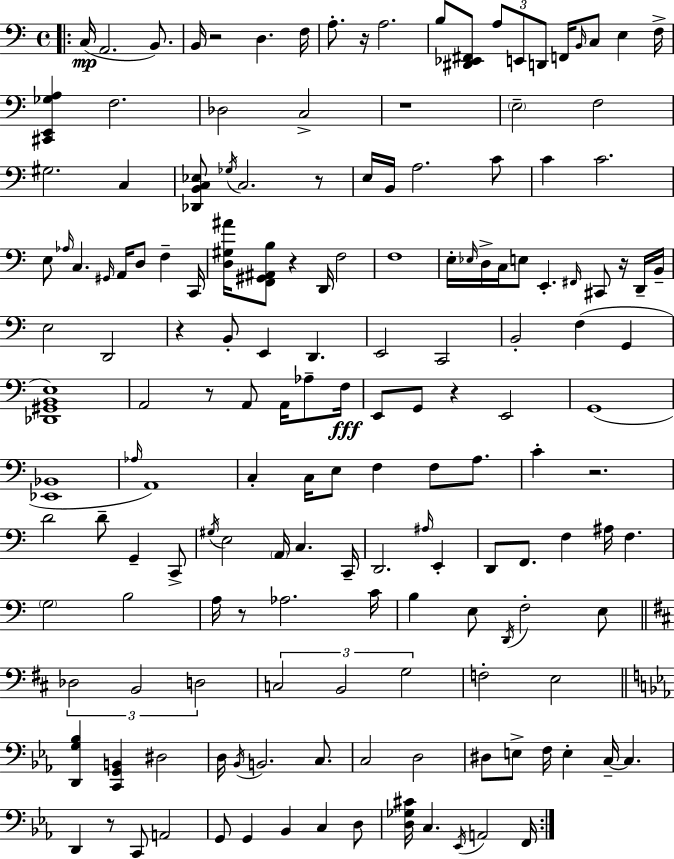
{
  \clef bass
  \time 4/4
  \defaultTimeSignature
  \key a \minor
  \repeat volta 2 { \bar ".|:" c16(\mp a,2. b,8.) | b,16 r2 d4. f16 | a8.-. r16 a2. | b8 <dis, ees, fis,>8 \tuplet 3/2 { a8 e,8 d,8 } f,16 \grace { b,16 } c8 e4 f16-> | \break <cis, e, ges a>4 f2. | des2 c2-> | r1 | \parenthesize e2-- f2 | \break gis2. c4 | <des, b, c ees>8 \acciaccatura { ges16 } c2. r8 | e16 b,16 a2. c'8 | c'4 c'2. | \break e8 \grace { aes16 } c4. \grace { gis,16 } a,16 d8 f4-- c,16 | <d gis ais'>16 <f, gis, ais, b>8 r4 d,16 f2 | f1 | e16-. \grace { ees16 } d16-> c16 e8 e,4.-. \grace { fis,16 } cis,8 r16 d,16-- b,16-- | \break e2 d,2 | r4 b,8-. e,4 d,4. | e,2 c,2 | b,2-. f4( g,4 | \break <des, gis, b, e>1) | a,2 r8 a,8 a,16 aes8-- f16\fff | e,8 g,8 r4 e,2 | g,1( | \break <ees, bes,>1 | \grace { aes16 } a,1) | c4-. c16 e8 f4 f8 a8. | c'4-. r2. | \break d'2 d'8-- g,4-- c,8-> | \acciaccatura { gis16 } e2 \parenthesize a,16 c4. c,16-- | d,2. \grace { ais16 } e,4-. | d,8 f,8. f4 ais16 f4. | \break \parenthesize g2 b2 | a16 r8 aes2. c'16 | b4 e8 \acciaccatura { d,16 } f2-. e8 | \bar "||" \break \key b \minor \tuplet 3/2 { des2 b,2 d2 } | \tuplet 3/2 { c2 b,2 g2 } | f2-. e2 | \bar "||" \break \key c \minor <d, g bes>4 <c, g, b,>4 dis2 | d16 \acciaccatura { bes,16 } b,2. c8. | c2 d2 | dis8 e8-> f16 e4-. c16--~ c4. | \break d,4 r8 c,8 a,2 | g,8 g,4 bes,4 c4 d8 | <d ges cis'>16 c4. \acciaccatura { ees,16 } a,2 f,16 | }
}